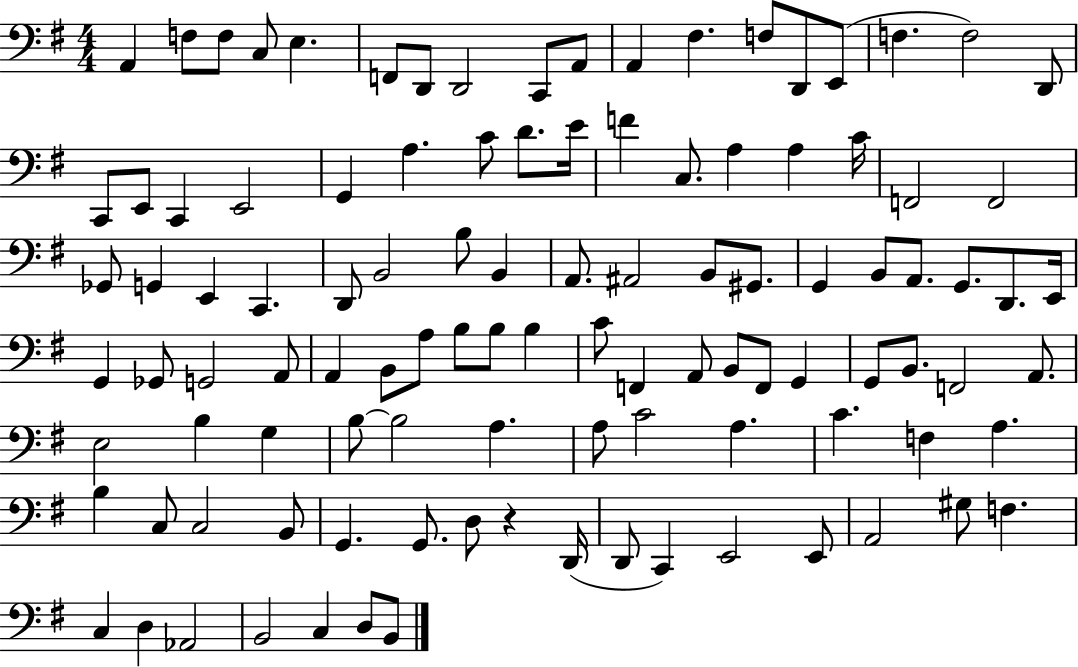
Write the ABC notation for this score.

X:1
T:
M:4/4
L:1/8
K:G clef=bass
A,,2 =F, =F, C, E,3 | =F,, D,, D,,4 C,, A,, | A,,2 F,3 =F, D,, (E,, | =F,3 =F,4) D,, |
C,, E,, C,,2 E,,4 | G,,2 A,3 C D3/2 E/2 | =F2 C,3/2 A,2 A,2 C/2 | =F,,4 =F,,4 |
_G,, =G,,2 E,,2 C,,3 | D,, B,,4 B, B,,2 | A,,3/2 ^A,,4 B,, ^G,,3/2 | G,,2 B,, A,,3/2 G,,3/2 D,,3/2 E,,/2 |
G,,2 _G,, =G,,4 A,, | A,,2 B,, A, B, B, B,2 | C =F,,2 A,, B,, =F,, G,,2 | G,, B,,3/2 =F,,4 A,,3/2 |
E,4 B,2 G,2 | B,- B,4 A,3 | A, C4 A,3 | C3 =F,2 A,3 |
B,2 C, C,4 B,, | G,,3 G,,3/2 D, z2 (D,,/2 | D,, C,,2) E,,4 E,, | A,,4 ^G, =F,3 |
C,2 D,2 _A,,4 | B,,4 C,2 D, B,, |]